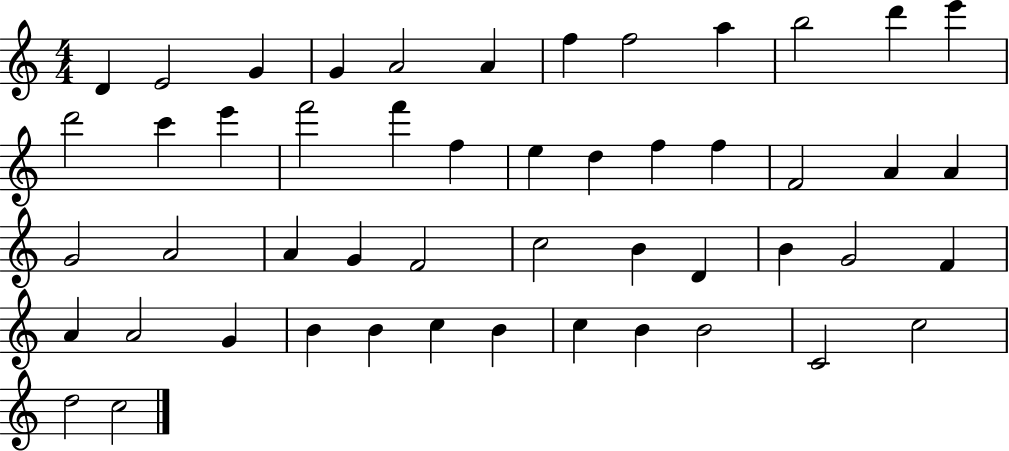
D4/q E4/h G4/q G4/q A4/h A4/q F5/q F5/h A5/q B5/h D6/q E6/q D6/h C6/q E6/q F6/h F6/q F5/q E5/q D5/q F5/q F5/q F4/h A4/q A4/q G4/h A4/h A4/q G4/q F4/h C5/h B4/q D4/q B4/q G4/h F4/q A4/q A4/h G4/q B4/q B4/q C5/q B4/q C5/q B4/q B4/h C4/h C5/h D5/h C5/h